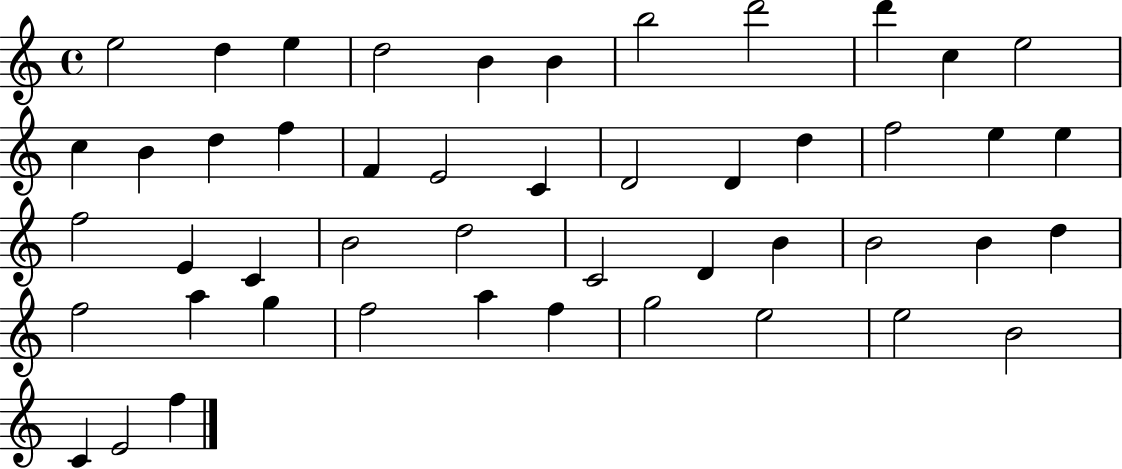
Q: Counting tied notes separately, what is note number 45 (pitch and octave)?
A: B4